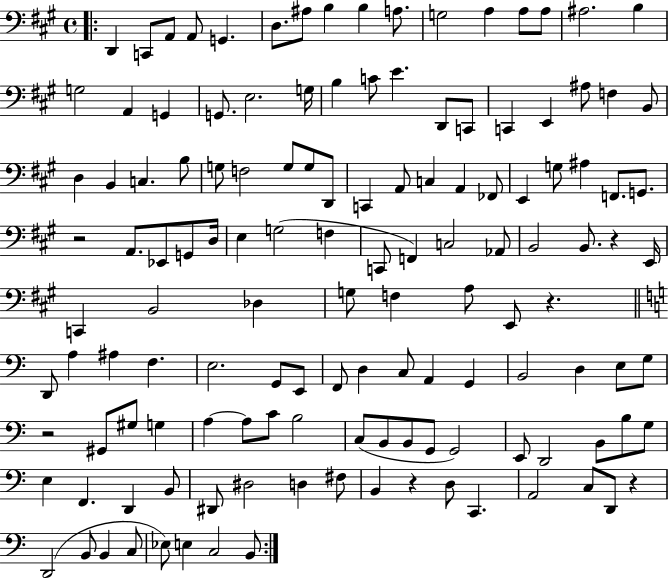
X:1
T:
M:C
L:1/8
K:A clef=bass
|: D,,2 =C,, A,, A,, =G,,3 | D,3/2 ^A, B,2 B,2 =A,3/2 | =G,4 A,2 A, A, | ^A,6 B,2 |
=G,4 A,,2 =G,,2 | =G,,3/2 E,6 =G,/2 | B,2 =C E3 D,, =C,, | =C,,2 E,,2 ^A, =F,2 B,, |
D,2 B,,2 =C,3 B, | =G, =F,4 =G, =G, D,, | =C,,2 A,, =C,2 A,,2 _F,, | E,,2 =G, ^A,2 =F,,3/2 =G,,3/2 |
z4 A,,3/2 _E,, =G,, D,/2 | E,2 (=G,4 =F,2 | =C,, =F,,2) =C,4 _A,, | B,,4 B,,3/2 z2 E,,/2 |
=C,,2 B,,4 _D,2 | =G, =F,2 A, E,, z3 ||
K:C clef=bass
D,, A,2 ^A,2 F,3 | E,6 G,, E,, | F,, D,2 C, A,,2 G,,2 | B,,4 D,2 E, G, |
z4 ^G,, ^G, =G,2 | A,2- A, C B,4 | (C, B,, B,, G,, G,,4) | E,, D,,4 B,, B, G, |
E,2 F,,3 D,,2 B,, | ^D,, ^D,4 =D,2 ^F, | B,,2 z2 D, C,,3 | A,,4 C, D,, z2 |
(D,,4 B,, B,,2 C, | _E,) =E,2 C,4 B,, :|